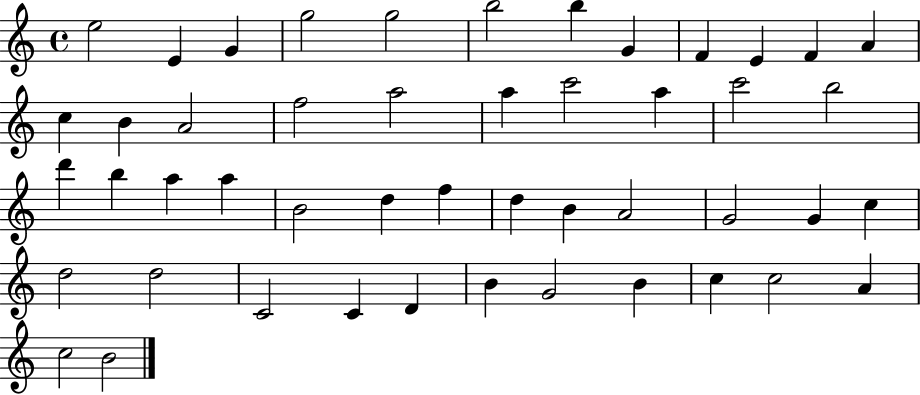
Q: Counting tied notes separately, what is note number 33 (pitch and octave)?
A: G4